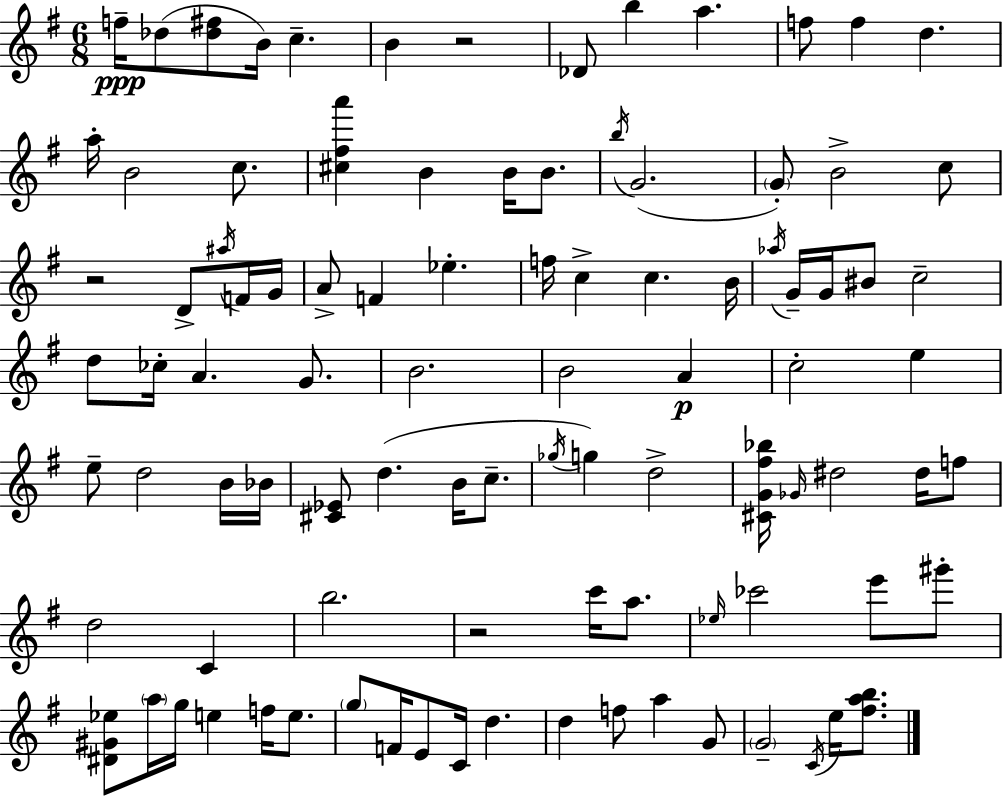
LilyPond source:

{
  \clef treble
  \numericTimeSignature
  \time 6/8
  \key e \minor
  f''16--\ppp des''8( <des'' fis''>8 b'16) c''4.-- | b'4 r2 | des'8 b''4 a''4. | f''8 f''4 d''4. | \break a''16-. b'2 c''8. | <cis'' fis'' a'''>4 b'4 b'16 b'8. | \acciaccatura { b''16 }( g'2. | \parenthesize g'8-.) b'2-> c''8 | \break r2 d'8-> \acciaccatura { ais''16 } f'16 g'16 | a'8-> f'4 ees''4.-. | f''16 c''4-> c''4. b'16 | \acciaccatura { aes''16 } g'16-- g'16 bis'8 c''2-- | \break d''8 ces''16-. a'4. g'8. | b'2. | b'2 a'4\p | c''2-. e''4 | \break e''8-- d''2 b'16 bes'16 | <cis' ees'>8 d''4.( b'16 c''8.-- | \acciaccatura { ges''16 }) g''4 d''2-> | <cis' g' fis'' bes''>16 \grace { ges'16 } dis''2 dis''16 f''8 | \break d''2 c'4 | b''2. | r2 c'''16 a''8. | \grace { ees''16 } ces'''2 e'''8 gis'''8-. | \break <dis' gis' ees''>8 \parenthesize a''16 g''16 e''4 f''16 e''8. | \parenthesize g''8 f'16 e'8 c'16 d''4. | d''4 f''8 a''4 g'8 | \parenthesize g'2-- \acciaccatura { c'16 } e''16 <fis'' a'' b''>8. | \break \bar "|."
}